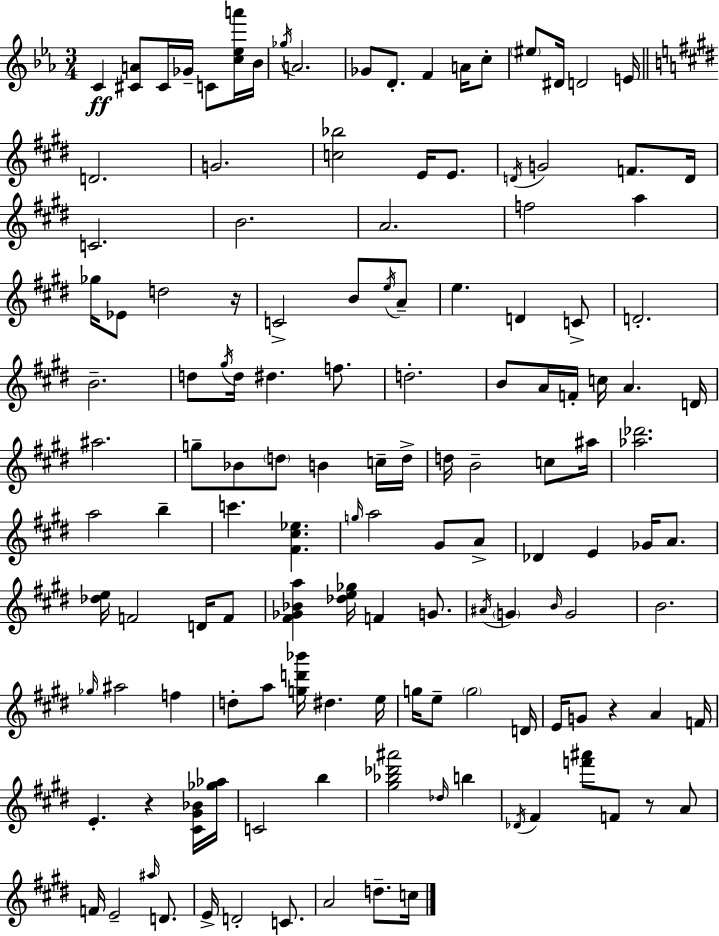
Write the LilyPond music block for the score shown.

{
  \clef treble
  \numericTimeSignature
  \time 3/4
  \key c \minor
  c'4\ff <cis' a'>8 cis'16 ges'16-- c'8 <c'' ees'' a'''>16 bes'16 | \acciaccatura { ges''16 } a'2. | ges'8 d'8.-. f'4 a'16 c''8-. | \parenthesize eis''8 dis'16 d'2 e'16 | \break \bar "||" \break \key e \major d'2. | g'2. | <c'' bes''>2 e'16 e'8. | \acciaccatura { d'16 } g'2 f'8. d'16 | \break c'2. | b'2. | a'2. | f''2 a''4 | \break ges''16 ees'8 d''2 r16 | c'2-> b'8 \acciaccatura { e''16 } a'8-- | e''4. d'4 c'8-> | d'2.-. | \break b'2.-- | d''8 \acciaccatura { gis''16 } d''16 dis''4. f''8. | d''2.-. | b'8 a'16 f'16-. c''16 a'4. d'16 | \break ais''2. | g''8-- bes'8 \parenthesize d''8 b'4 c''16-- d''16-> | d''16 b'2-- c''8 ais''16 | <aes'' des'''>2. | \break a''2 b''4-- | c'''4. <fis' cis'' ees''>4. | \grace { g''16 } a''2 gis'8 a'8-> | des'4 e'4 ges'16 a'8. | \break <des'' e''>16 f'2 d'16 f'8 | <fis' ges' bes' a''>4 <des'' e'' ges''>16 f'4 g'8. | \acciaccatura { ais'16 } \parenthesize g'4 \grace { b'16 } g'2 | b'2. | \break \grace { ges''16 } ais''2 f''4 | d''8-. a''8 <g'' d''' bes'''>16 dis''4. e''16 | g''16 e''8-- \parenthesize g''2 d'16 | e'16 g'8 r4 a'4 f'16 | \break e'4.-. r4 <cis' gis' bes'>16 <ges'' aes''>16 | c'2 b''4 | <gis'' bes'' des''' ais'''>2 \grace { des''16 } b''4 | \acciaccatura { des'16 } fis'4 <f''' ais'''>8 f'8 r8 a'8 | \break f'16 e'2-- \grace { ais''16 } d'8. | e'16-> d'2-. c'8. | a'2 d''8.-- c''16 | \bar "|."
}